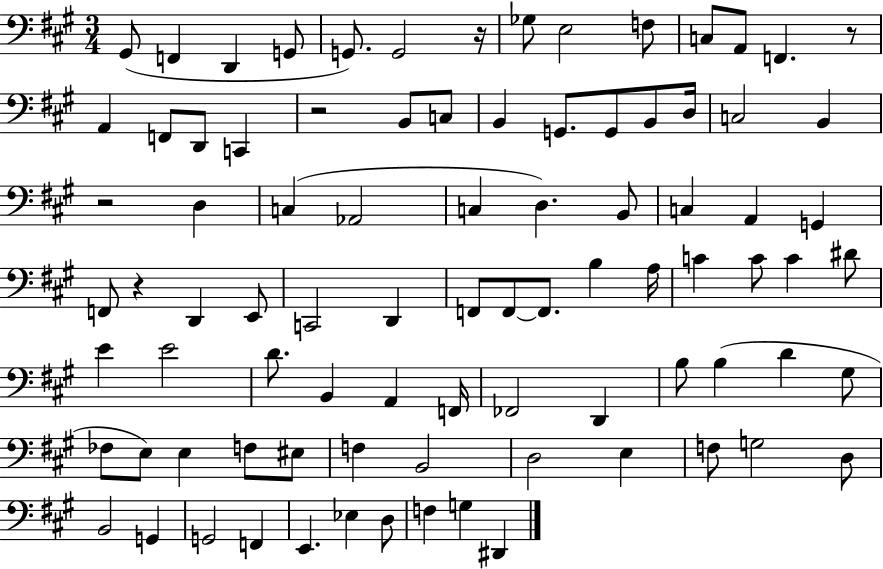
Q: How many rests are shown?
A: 5